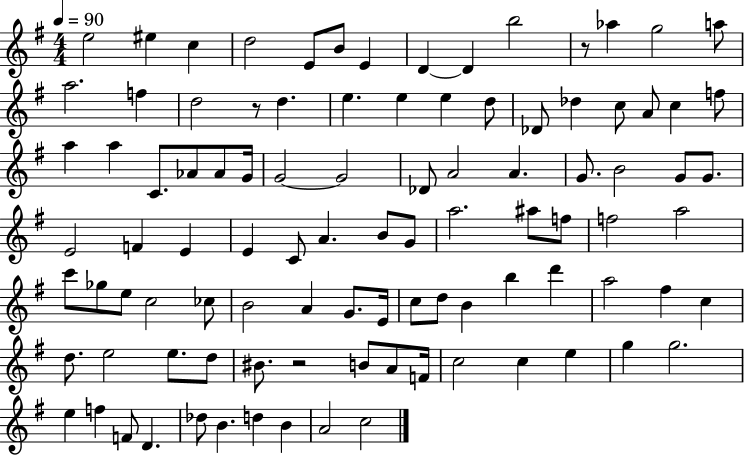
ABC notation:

X:1
T:
M:4/4
L:1/8
Q:1/4=90
K:G
e4 ^e2 c2 | d4 E B E2 | D2- D2 b4 | z _a2 g4 =a |
a6 =f2 | d4 z d3 | e3 e2 e2 d | _D _d2 c A c2 =f |
a2 a2 C3/2 _A _A G/2 | G4- G4 | _D A4 A3 | G3/2 B4 G G3/2 |
E4 =F2 E2 | E2 C A3 B G | a6 ^a =f | =f4 a4 |
c' _g e c4 _c | B4 A2 G3/2 E/2 | c d B2 b2 d'2 | a4 f2 c2 |
d3/2 e4 e3/2 d | ^B3/2 z4 =B A =F/2 | c4 c2 e2 | g2 g6 |
e2 =f2 =F D3 | _d B3 =d2 B2 | A4 c4 |]